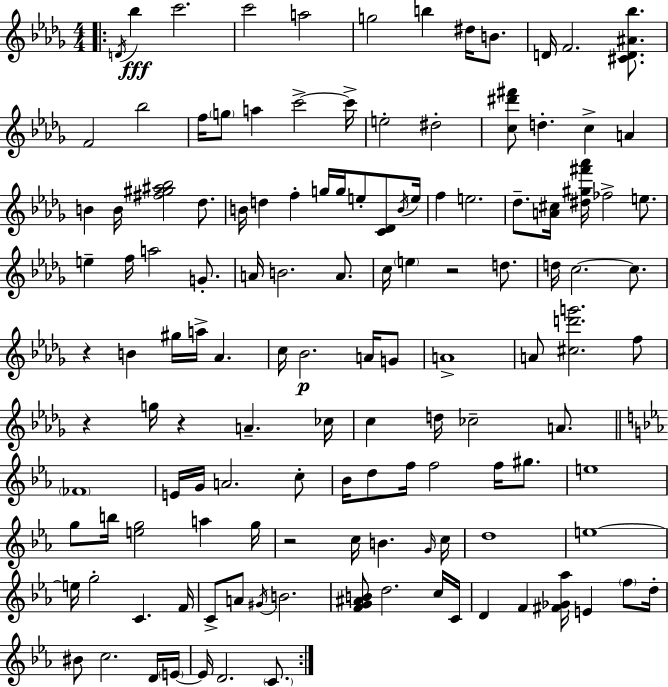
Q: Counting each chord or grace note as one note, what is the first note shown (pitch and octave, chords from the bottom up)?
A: D4